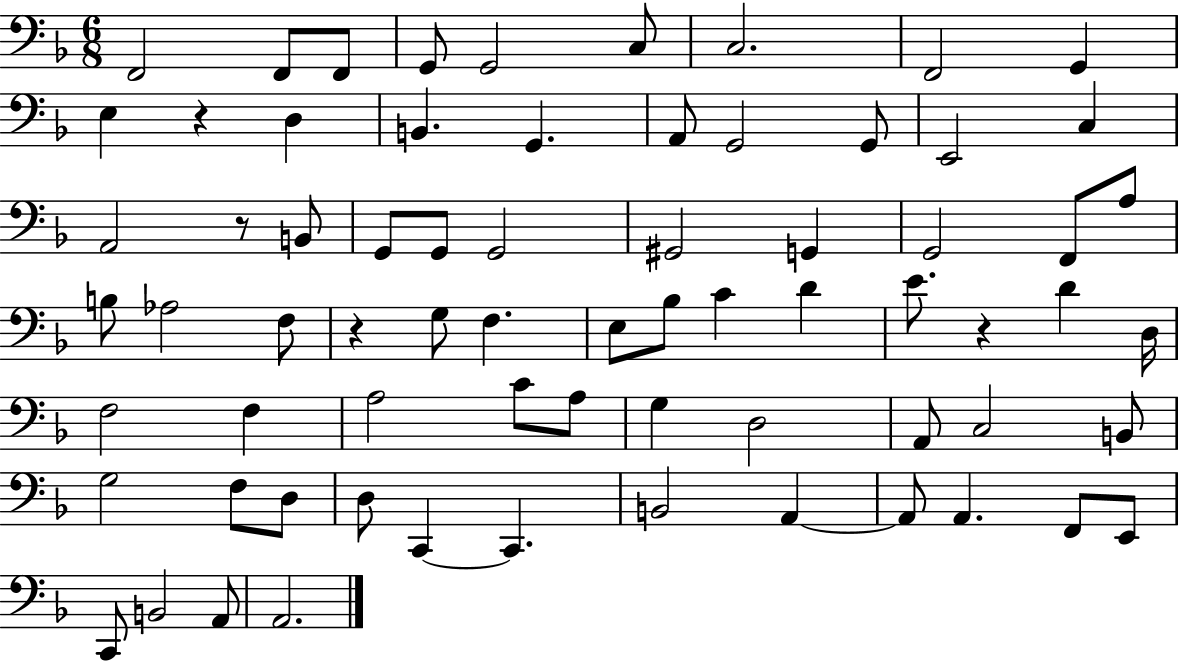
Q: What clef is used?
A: bass